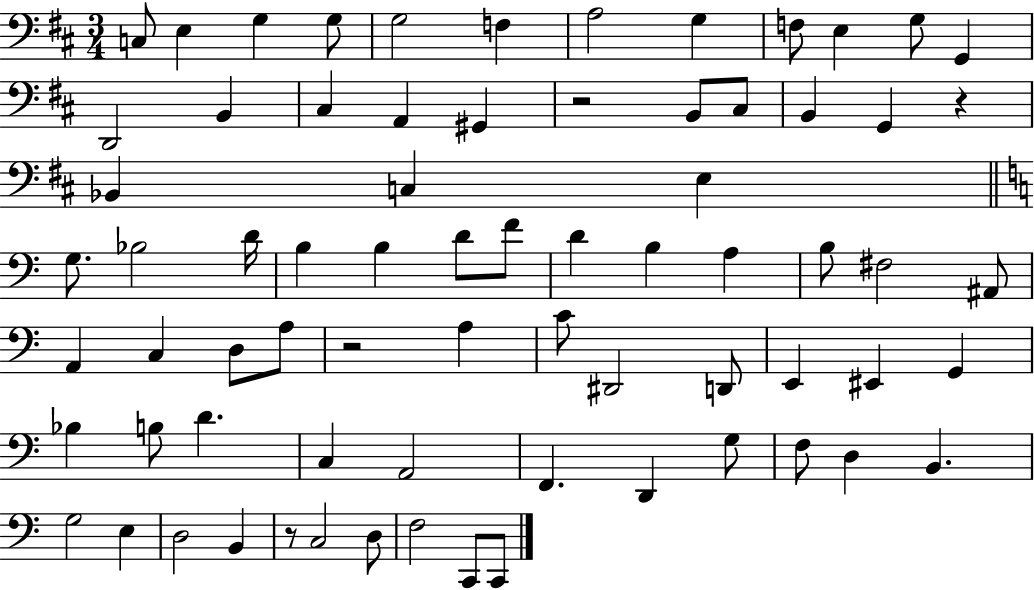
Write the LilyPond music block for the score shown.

{
  \clef bass
  \numericTimeSignature
  \time 3/4
  \key d \major
  c8 e4 g4 g8 | g2 f4 | a2 g4 | f8 e4 g8 g,4 | \break d,2 b,4 | cis4 a,4 gis,4 | r2 b,8 cis8 | b,4 g,4 r4 | \break bes,4 c4 e4 | \bar "||" \break \key c \major g8. bes2 d'16 | b4 b4 d'8 f'8 | d'4 b4 a4 | b8 fis2 ais,8 | \break a,4 c4 d8 a8 | r2 a4 | c'8 dis,2 d,8 | e,4 eis,4 g,4 | \break bes4 b8 d'4. | c4 a,2 | f,4. d,4 g8 | f8 d4 b,4. | \break g2 e4 | d2 b,4 | r8 c2 d8 | f2 c,8 c,8 | \break \bar "|."
}